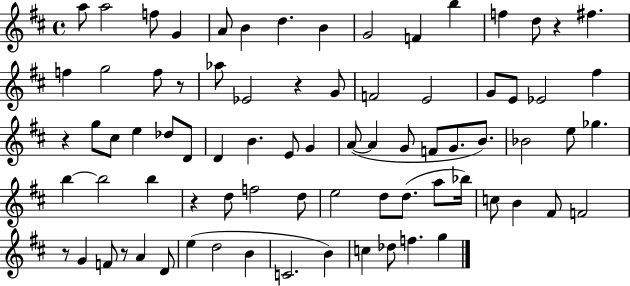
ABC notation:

X:1
T:
M:C
L:1/8
K:D
a a4 =f G2 | A B2 d3 B2 | G4 =F2 b2 | =f2 d z2 ^f3 |
=f2 g4 =f z | _a _E4 z2 G | =F4 E4 | G E _E4 f2 |
z2 g c e2 _d =D | D2 B3 E G2 | (A- A2 G =F G3/2 B3/2) | _B4 e _g3 |
b2- b4 b2 | z2 d =f4 d | e4 d (d3/2 a _b/2) | =c B2 F =F4 |
z G2 =F z A2 D | (e2 d4 B2 | =C6 B2) | =c2 _d =f3 g2 |]